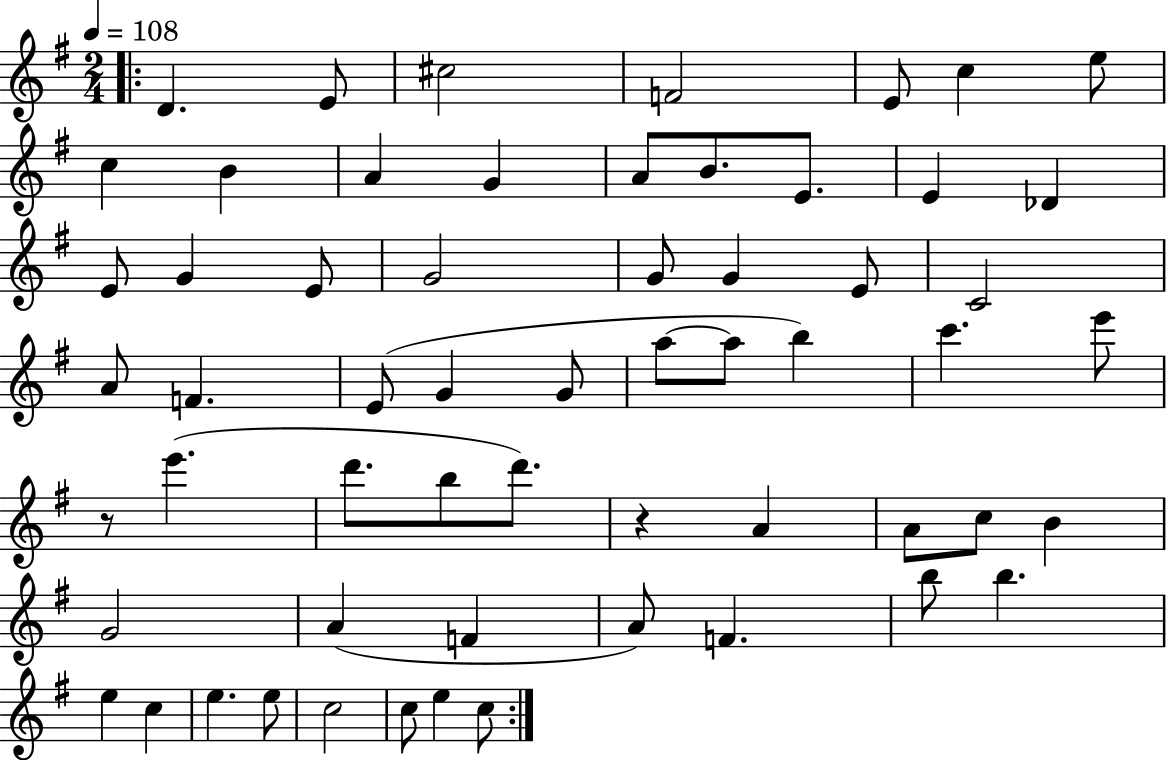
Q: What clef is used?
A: treble